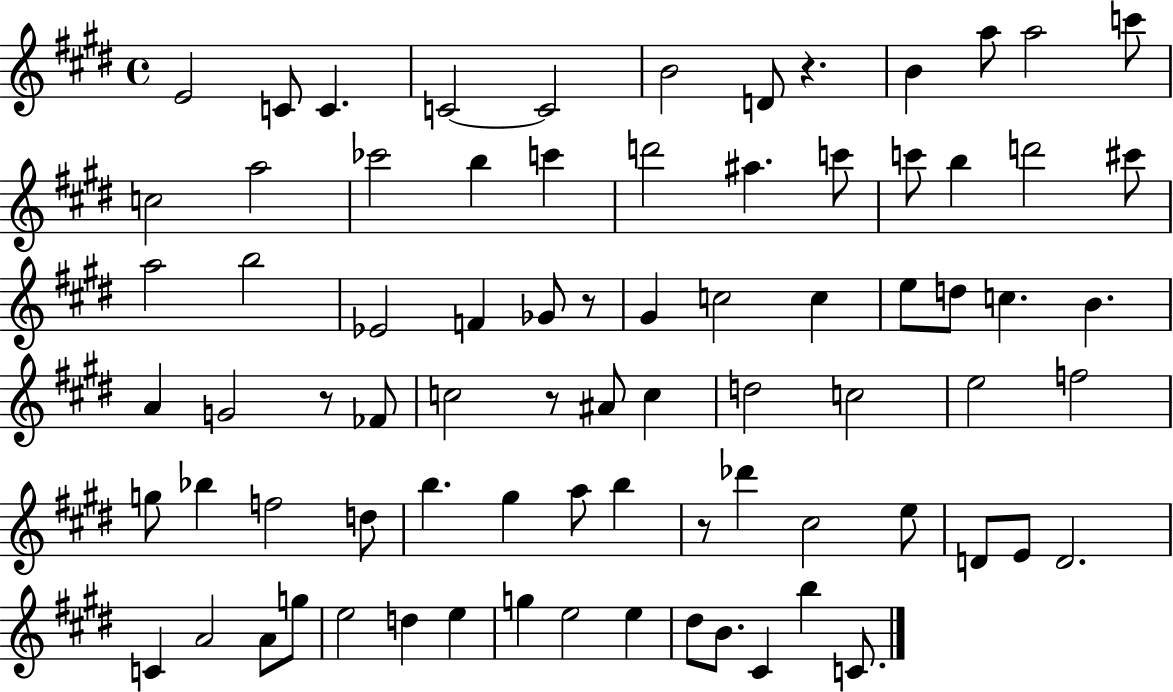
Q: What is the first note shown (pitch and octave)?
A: E4